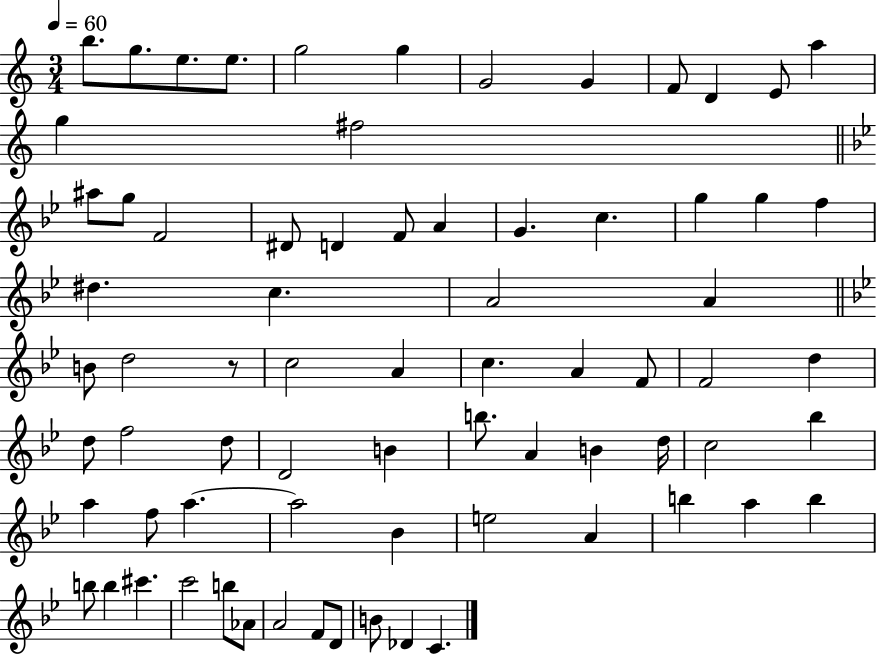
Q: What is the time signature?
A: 3/4